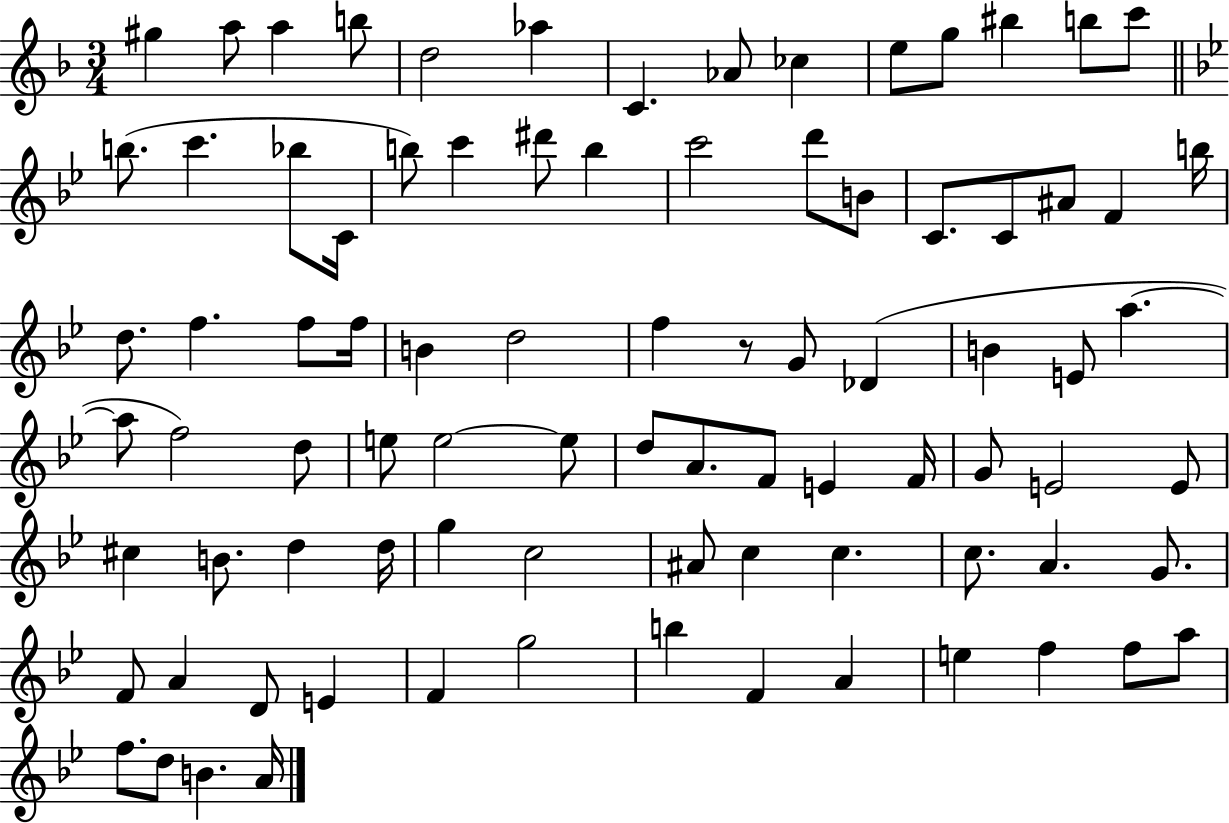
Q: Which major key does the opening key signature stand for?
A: F major